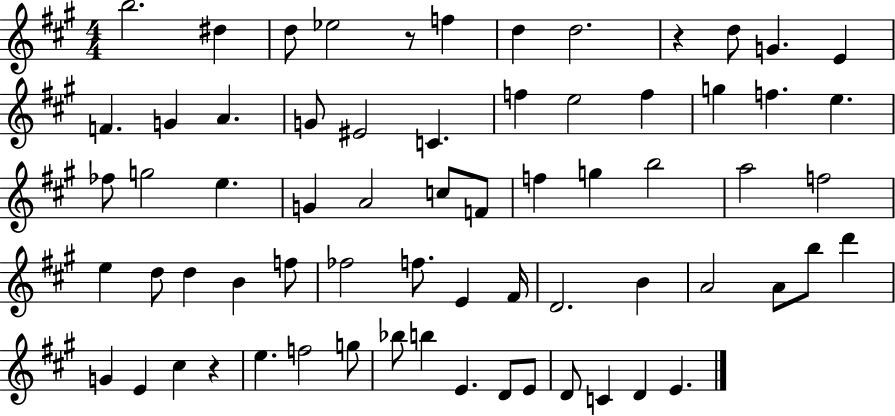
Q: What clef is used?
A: treble